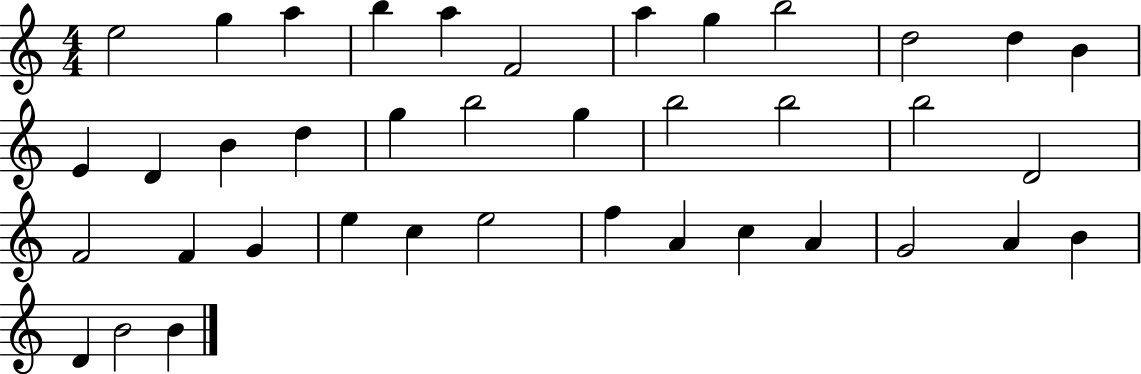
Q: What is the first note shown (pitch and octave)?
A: E5